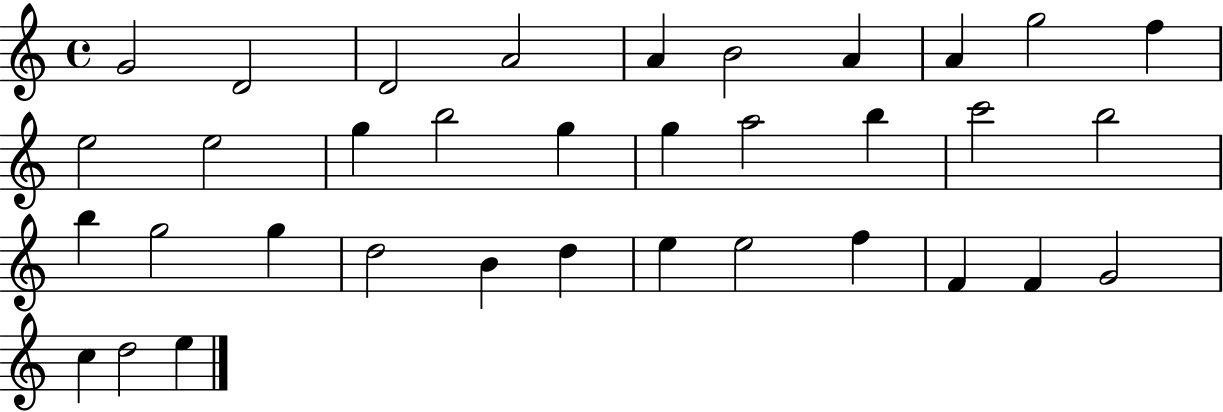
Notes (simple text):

G4/h D4/h D4/h A4/h A4/q B4/h A4/q A4/q G5/h F5/q E5/h E5/h G5/q B5/h G5/q G5/q A5/h B5/q C6/h B5/h B5/q G5/h G5/q D5/h B4/q D5/q E5/q E5/h F5/q F4/q F4/q G4/h C5/q D5/h E5/q